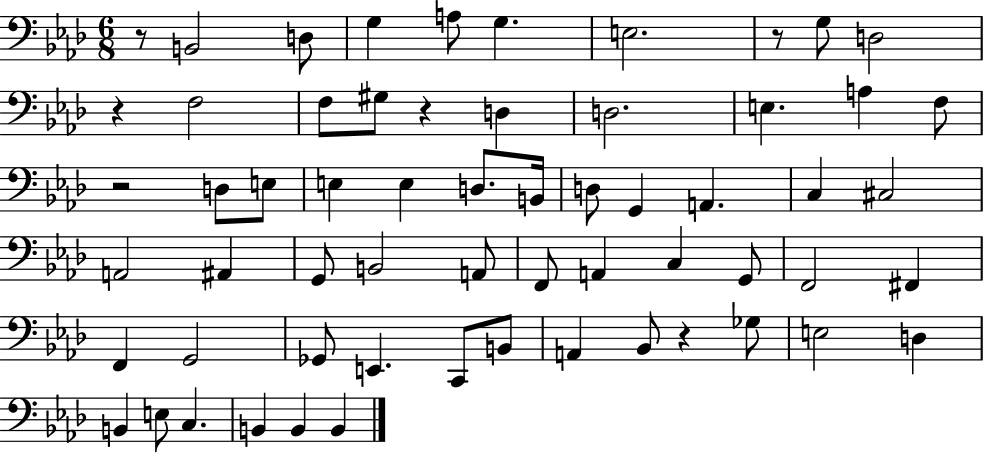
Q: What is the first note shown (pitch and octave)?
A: B2